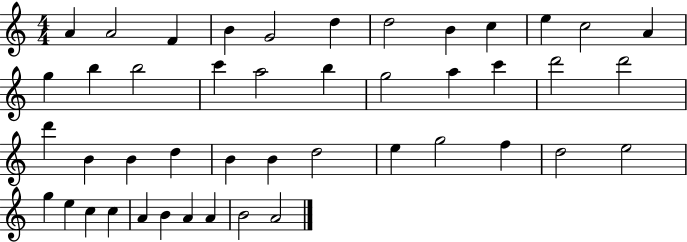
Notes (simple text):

A4/q A4/h F4/q B4/q G4/h D5/q D5/h B4/q C5/q E5/q C5/h A4/q G5/q B5/q B5/h C6/q A5/h B5/q G5/h A5/q C6/q D6/h D6/h D6/q B4/q B4/q D5/q B4/q B4/q D5/h E5/q G5/h F5/q D5/h E5/h G5/q E5/q C5/q C5/q A4/q B4/q A4/q A4/q B4/h A4/h